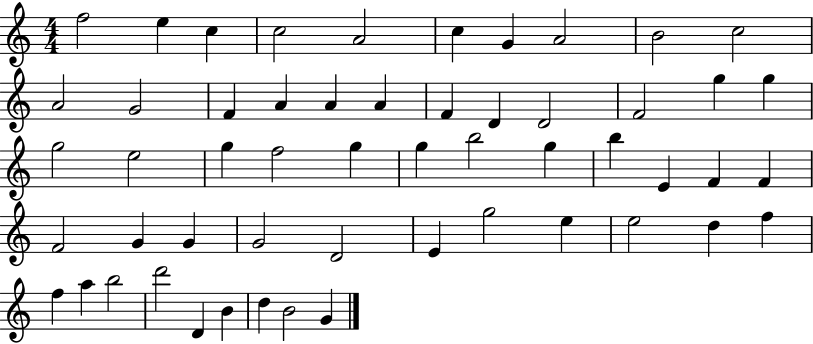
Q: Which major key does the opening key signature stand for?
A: C major